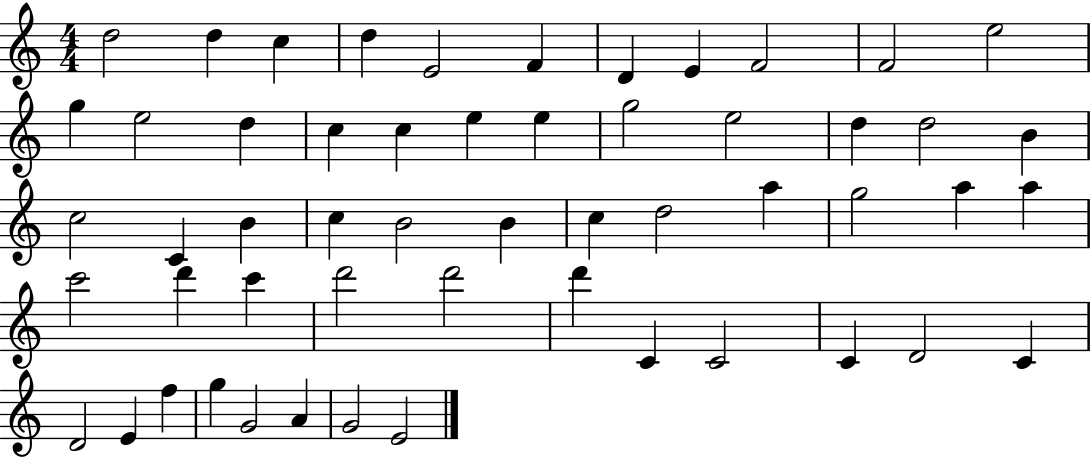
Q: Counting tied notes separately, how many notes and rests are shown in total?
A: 54